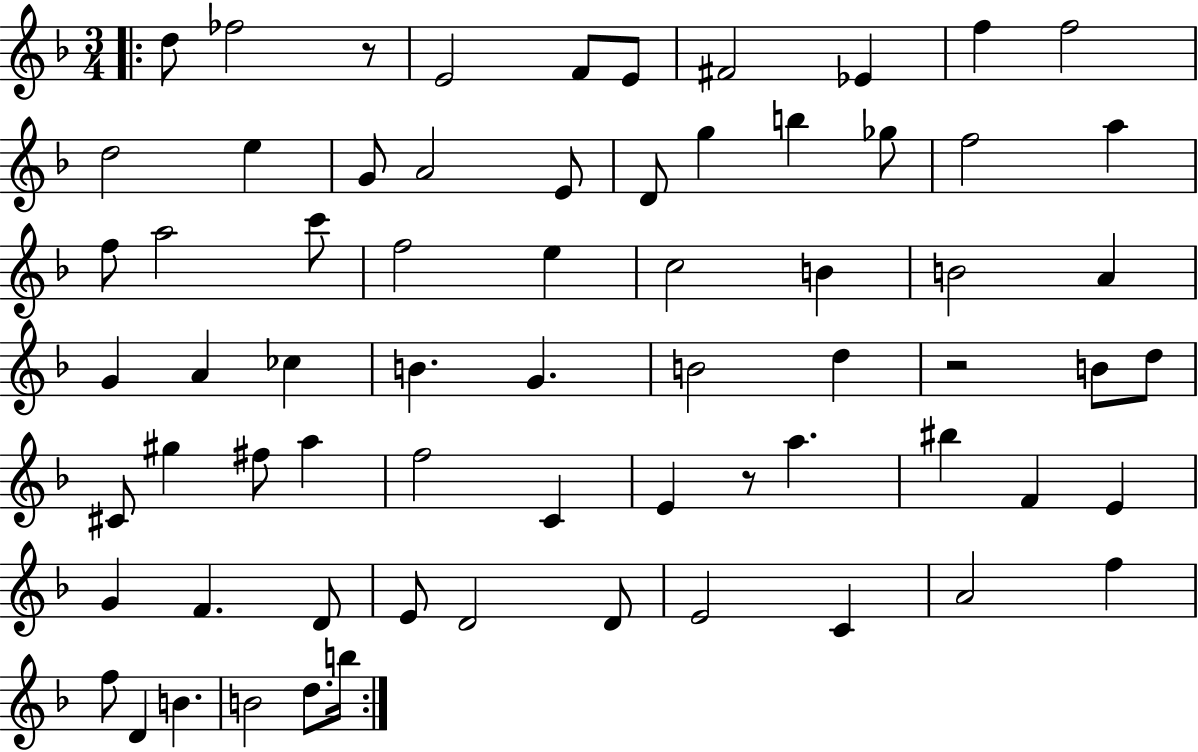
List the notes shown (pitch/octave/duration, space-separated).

D5/e Fb5/h R/e E4/h F4/e E4/e F#4/h Eb4/q F5/q F5/h D5/h E5/q G4/e A4/h E4/e D4/e G5/q B5/q Gb5/e F5/h A5/q F5/e A5/h C6/e F5/h E5/q C5/h B4/q B4/h A4/q G4/q A4/q Cb5/q B4/q. G4/q. B4/h D5/q R/h B4/e D5/e C#4/e G#5/q F#5/e A5/q F5/h C4/q E4/q R/e A5/q. B#5/q F4/q E4/q G4/q F4/q. D4/e E4/e D4/h D4/e E4/h C4/q A4/h F5/q F5/e D4/q B4/q. B4/h D5/e. B5/s